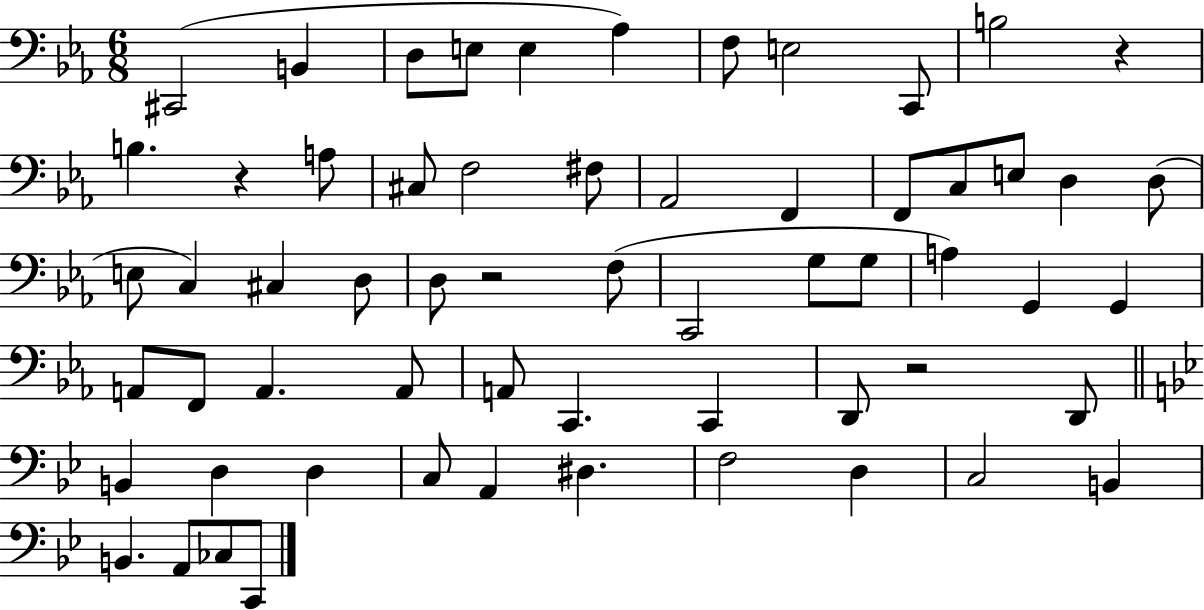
{
  \clef bass
  \numericTimeSignature
  \time 6/8
  \key ees \major
  cis,2( b,4 | d8 e8 e4 aes4) | f8 e2 c,8 | b2 r4 | \break b4. r4 a8 | cis8 f2 fis8 | aes,2 f,4 | f,8 c8 e8 d4 d8( | \break e8 c4) cis4 d8 | d8 r2 f8( | c,2 g8 g8 | a4) g,4 g,4 | \break a,8 f,8 a,4. a,8 | a,8 c,4. c,4 | d,8 r2 d,8 | \bar "||" \break \key bes \major b,4 d4 d4 | c8 a,4 dis4. | f2 d4 | c2 b,4 | \break b,4. a,8 ces8 c,8 | \bar "|."
}